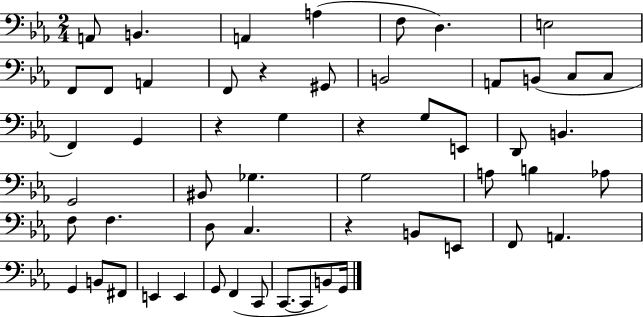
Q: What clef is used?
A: bass